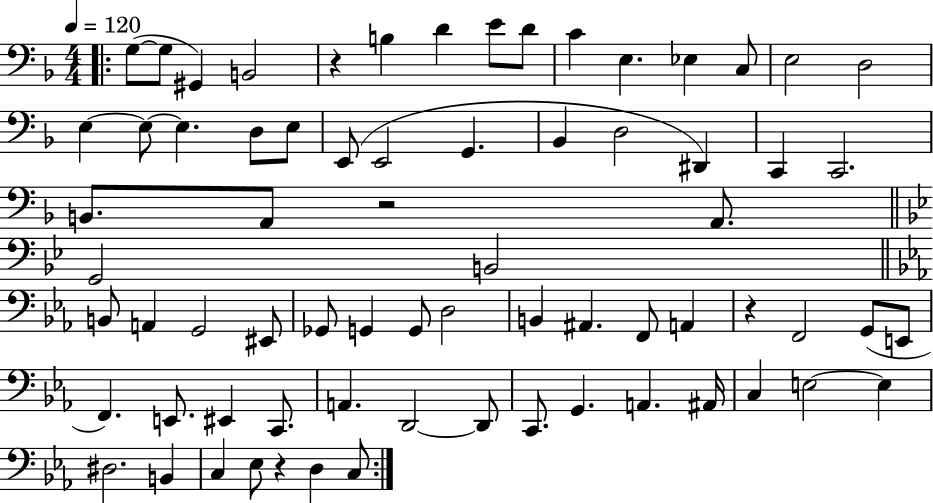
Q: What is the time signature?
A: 4/4